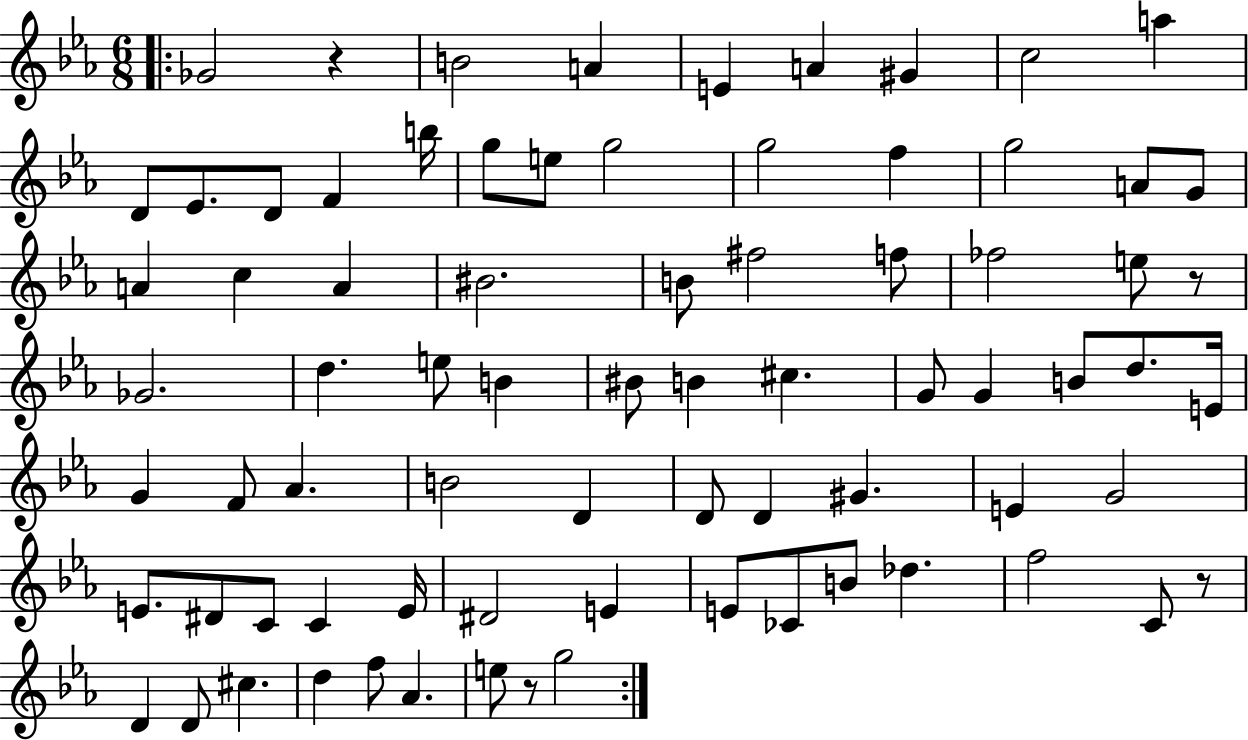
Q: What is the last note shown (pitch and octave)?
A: G5